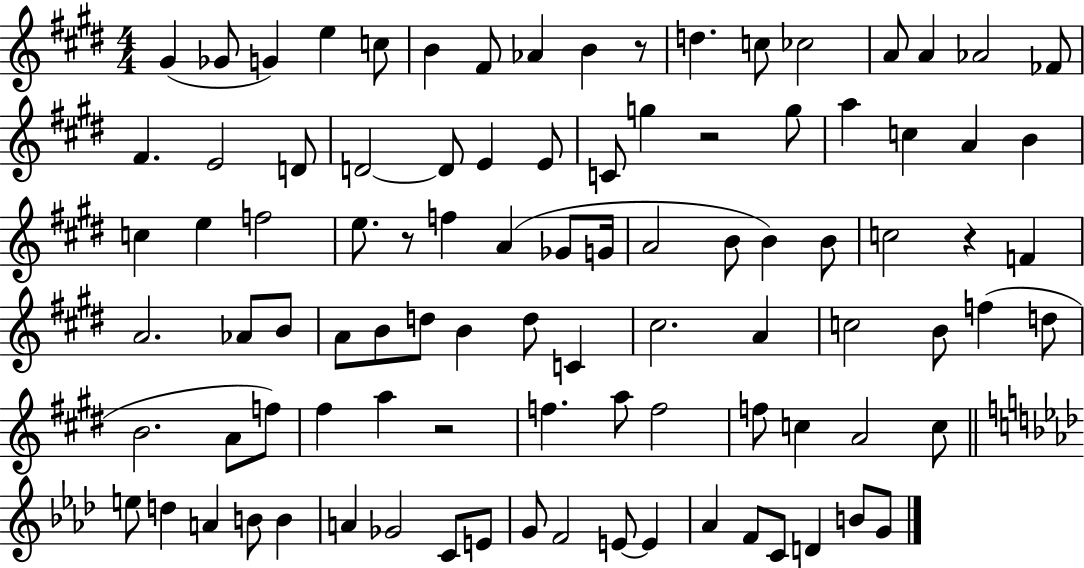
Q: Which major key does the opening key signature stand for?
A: E major